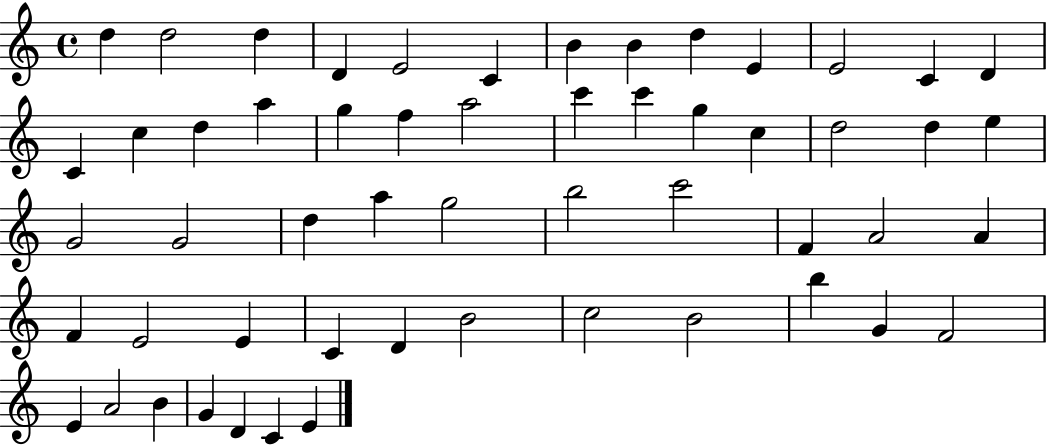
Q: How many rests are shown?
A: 0